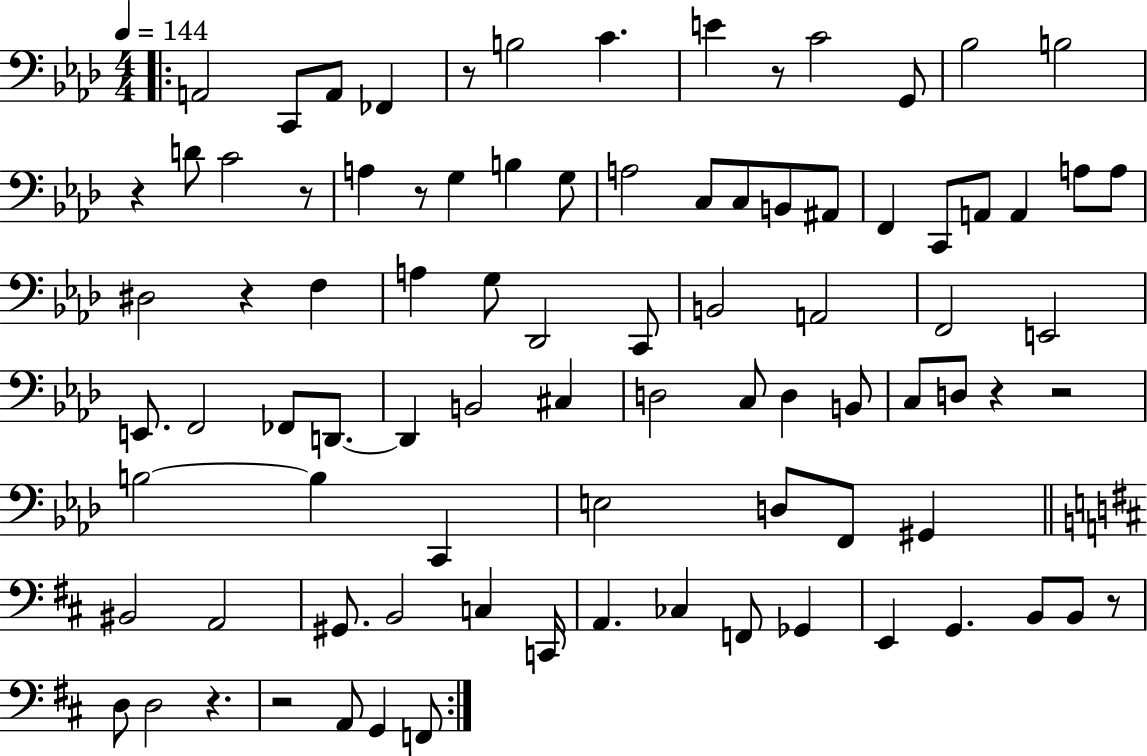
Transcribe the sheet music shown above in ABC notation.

X:1
T:
M:4/4
L:1/8
Q:1/4=144
K:Ab clef=bass
|: =A,,4 C,, =A,, _F,,2 | z =B,4 C3 | =E2 z C4 G,, | B,4 =B,4 |
z2 =D C4 z | =A,2 z G,2 =B,2 G, | =A,4 C, C, =B,, ^A,, | F,,2 C,, =A,, =A,,2 =A, =A, |
^D,4 z2 F,2 | =A,2 G, D,,4 C,, | =B,,4 =A,,4 | F,,4 =E,,4 |
=E,,3/2 F,,4 _F,, =D,,3/2- | =D,,2 =B,,4 ^C,2 | =D,4 C, =D,2 =B,, | C, =D, z2 z4 |
=B,4- =B,2 C,,2 | =E,4 =D, F,, ^G,,2 ||
K:D clef=bass
^B,,4 A,,4 | ^G,,3/2 B,,4 =C,2 =C,,/2 | A,,3 _C,2 =F,, _G,,2 | E,,2 G,,3 B,, B,, z |
D, D,4 z3 | z4 A,, G,,2 =F,, :|